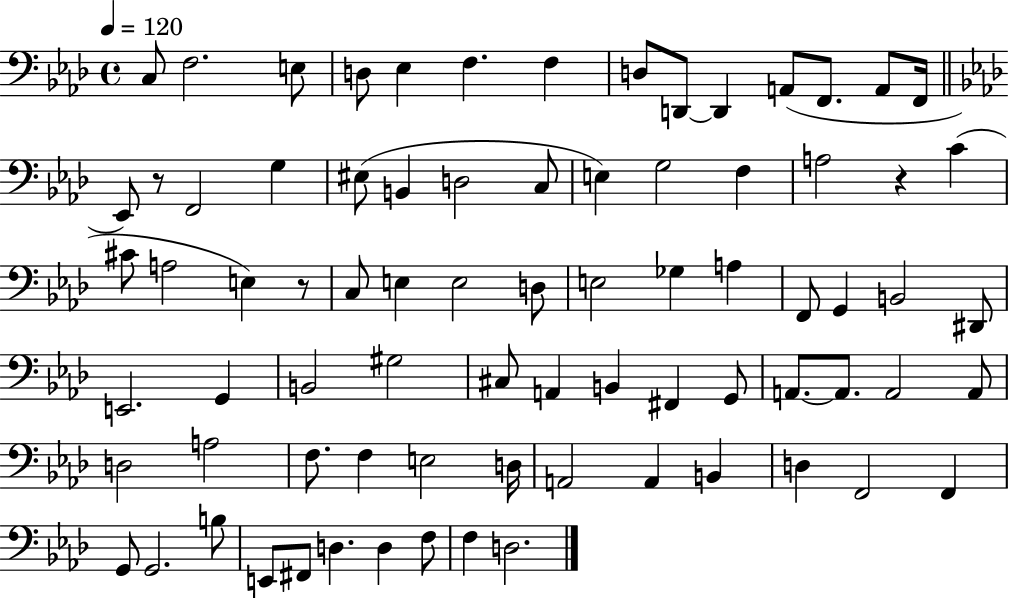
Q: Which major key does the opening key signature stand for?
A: Ab major